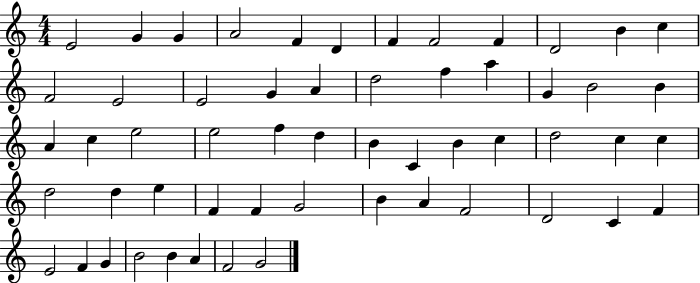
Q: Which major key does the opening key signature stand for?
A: C major